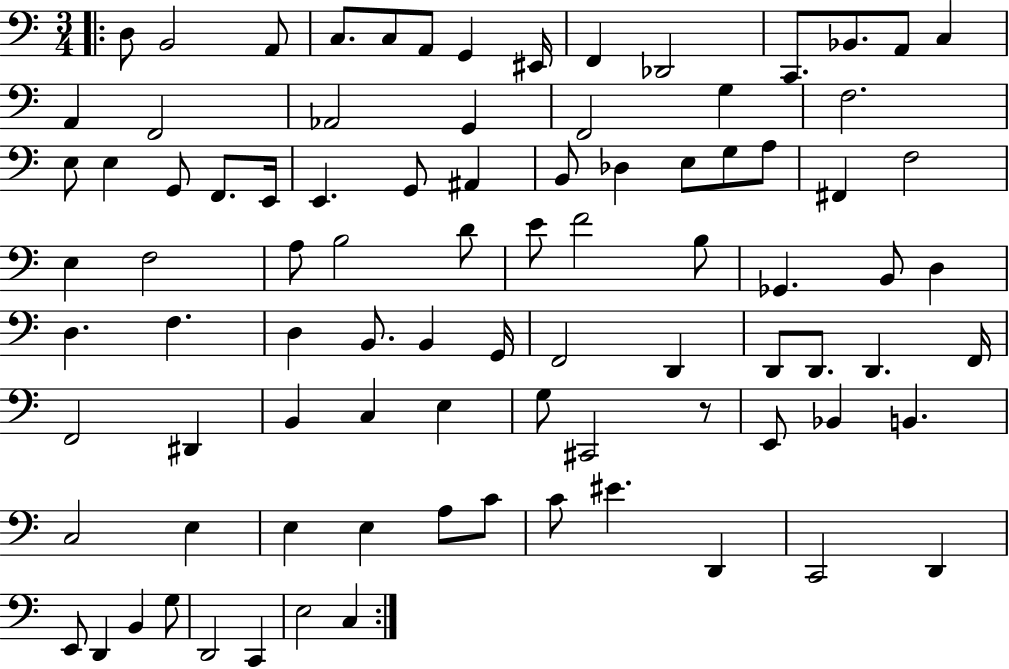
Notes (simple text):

D3/e B2/h A2/e C3/e. C3/e A2/e G2/q E#2/s F2/q Db2/h C2/e. Bb2/e. A2/e C3/q A2/q F2/h Ab2/h G2/q F2/h G3/q F3/h. E3/e E3/q G2/e F2/e. E2/s E2/q. G2/e A#2/q B2/e Db3/q E3/e G3/e A3/e F#2/q F3/h E3/q F3/h A3/e B3/h D4/e E4/e F4/h B3/e Gb2/q. B2/e D3/q D3/q. F3/q. D3/q B2/e. B2/q G2/s F2/h D2/q D2/e D2/e. D2/q. F2/s F2/h D#2/q B2/q C3/q E3/q G3/e C#2/h R/e E2/e Bb2/q B2/q. C3/h E3/q E3/q E3/q A3/e C4/e C4/e E#4/q. D2/q C2/h D2/q E2/e D2/q B2/q G3/e D2/h C2/q E3/h C3/q